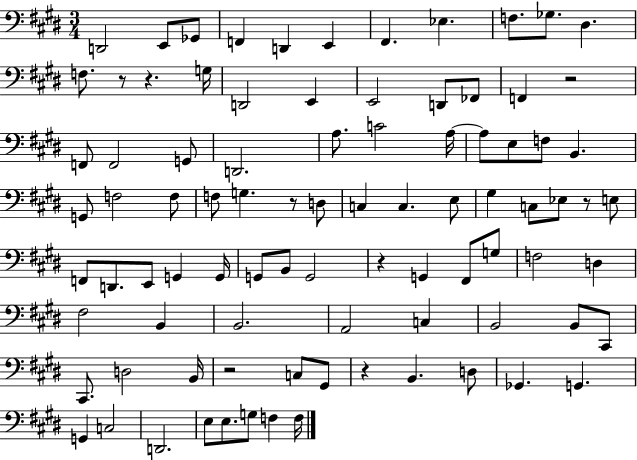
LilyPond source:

{
  \clef bass
  \numericTimeSignature
  \time 3/4
  \key e \major
  d,2 e,8 ges,8 | f,4 d,4 e,4 | fis,4. ees4. | f8. ges8. dis4. | \break f8. r8 r4. g16 | d,2 e,4 | e,2 d,8 fes,8 | f,4 r2 | \break f,8 f,2 g,8 | d,2. | a8. c'2 a16~ | a8 e8 f8 b,4. | \break g,8 f2 f8 | f8 g4. r8 d8 | c4 c4. e8 | gis4 c8 ees8 r8 e8 | \break f,8 d,8. e,8 g,4 g,16 | g,8 b,8 g,2 | r4 g,4 fis,8 g8 | f2 d4 | \break fis2 b,4 | b,2. | a,2 c4 | b,2 b,8 cis,8 | \break cis,8. d2 b,16 | r2 c8 gis,8 | r4 b,4. d8 | ges,4. g,4. | \break g,4 c2 | d,2. | e8 e8. g8 f4 f16 | \bar "|."
}